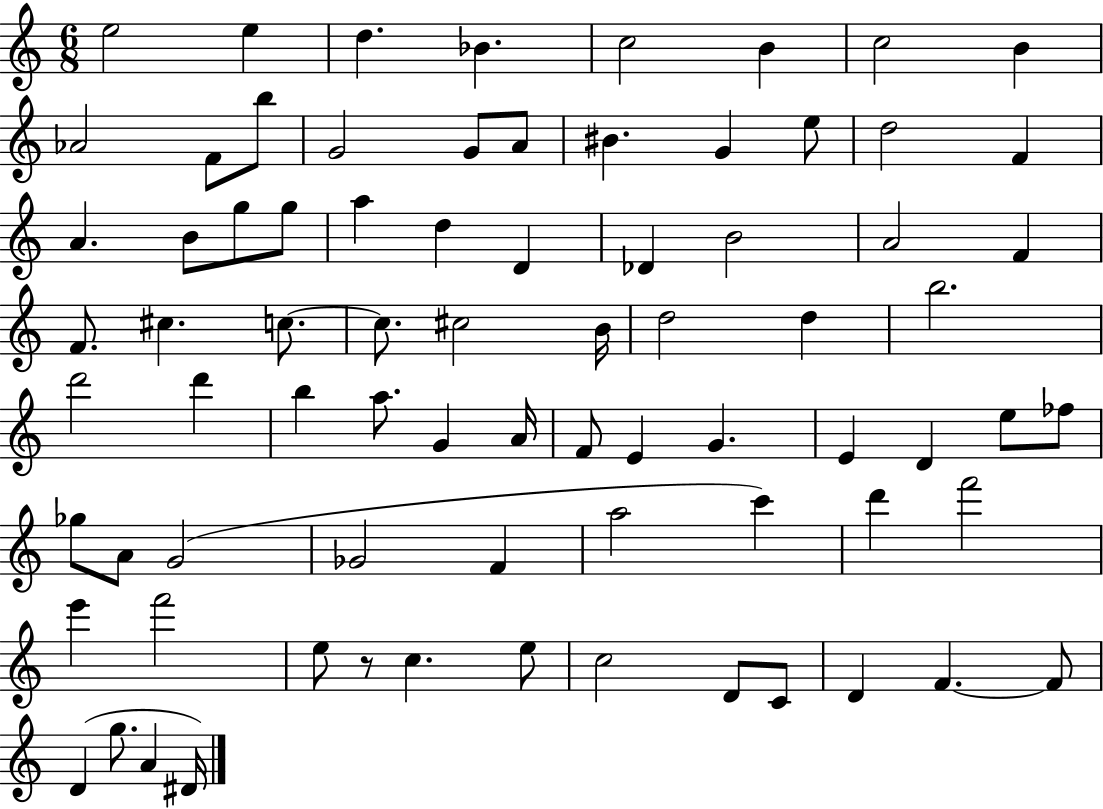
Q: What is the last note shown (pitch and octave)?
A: D#4